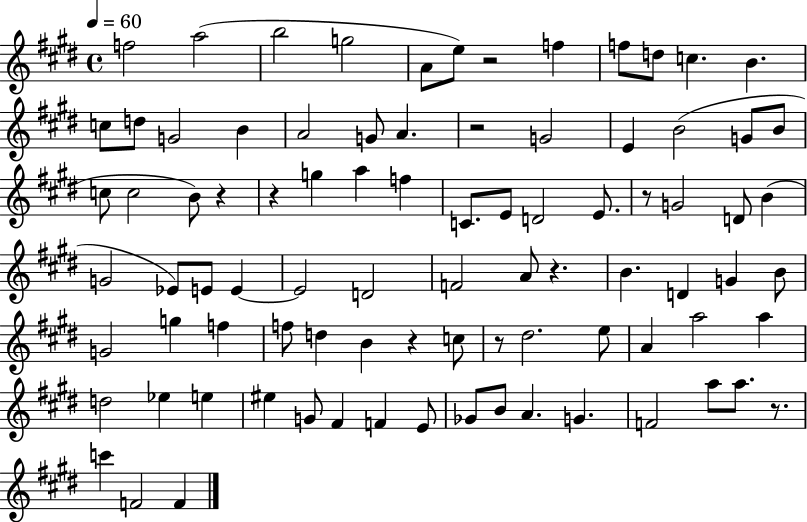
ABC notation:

X:1
T:
M:C
L:1/8
Q:1/4=60
K:E
=f4 (a4 | b4 =g4 | A e) z4 =f2 | =f =d =c3 B3 |
=c =d =G4 B2 | A4 =G A3 | z4 =G4 | E2 (B4 =G B |
=c =c4 B) z2 | z2 =g2 a2 =f2 | =C3/2 E =D4 E3/2 | z =G4 =D (B2 |
=G4 _E) =E =E2- | E4 =D4 | =F4 A z3 | B3 =D2 =G2 B |
=G4 =g2 =f2 | =f =d2 B2 z2 =c | z d6 e | A2 a4 a2 |
=d4 _e2 =e2 | ^e2 =G F2 =F2 =E | _G B A3 =G3 | =F4 a a3/2 z3/2 |
=c'2 =F4 =F2 |]